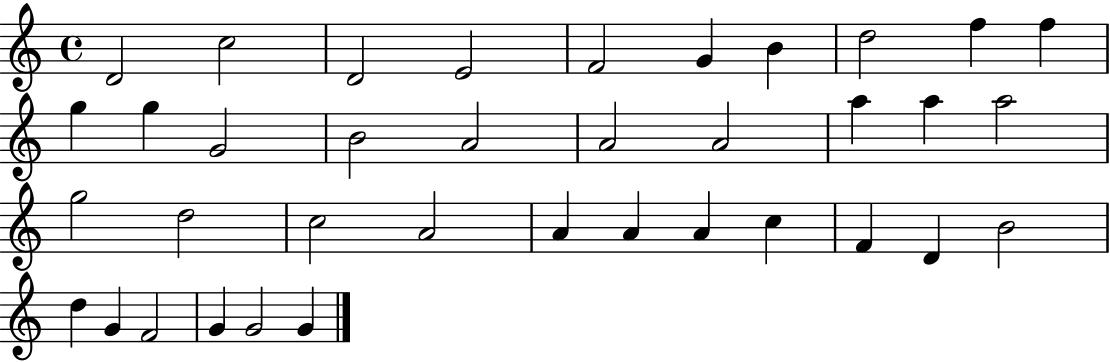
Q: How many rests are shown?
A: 0